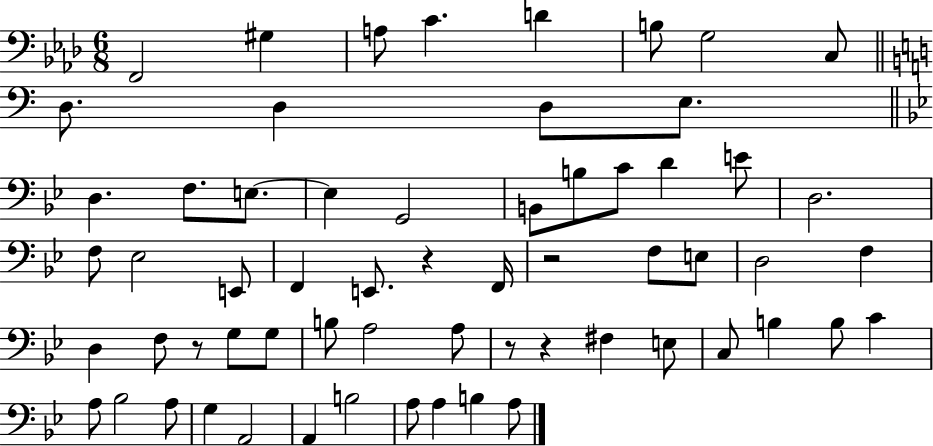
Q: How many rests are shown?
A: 5